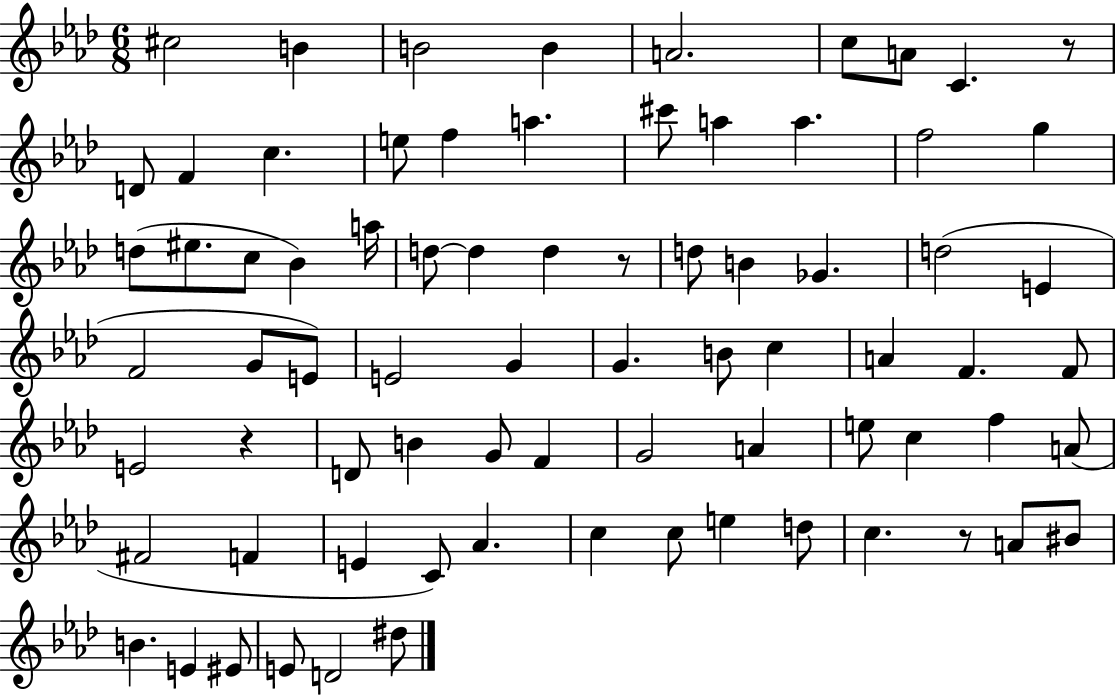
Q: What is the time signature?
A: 6/8